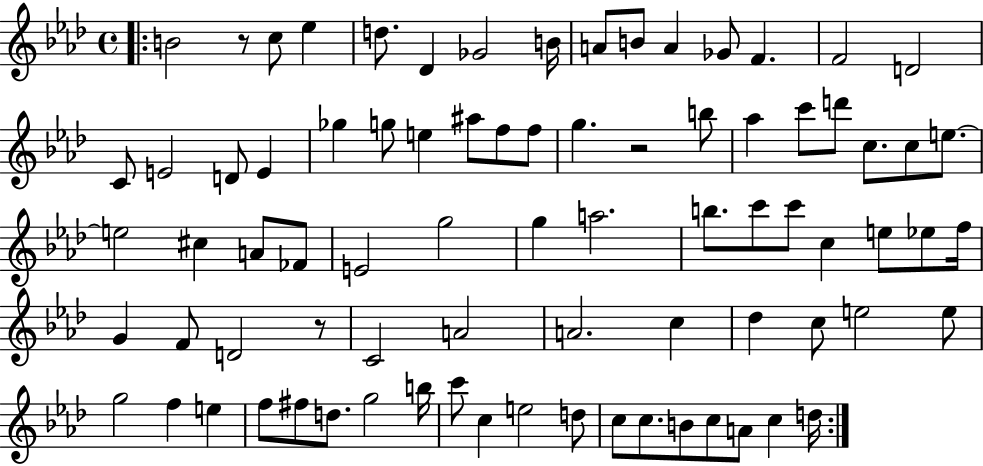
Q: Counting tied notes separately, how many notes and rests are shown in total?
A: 80